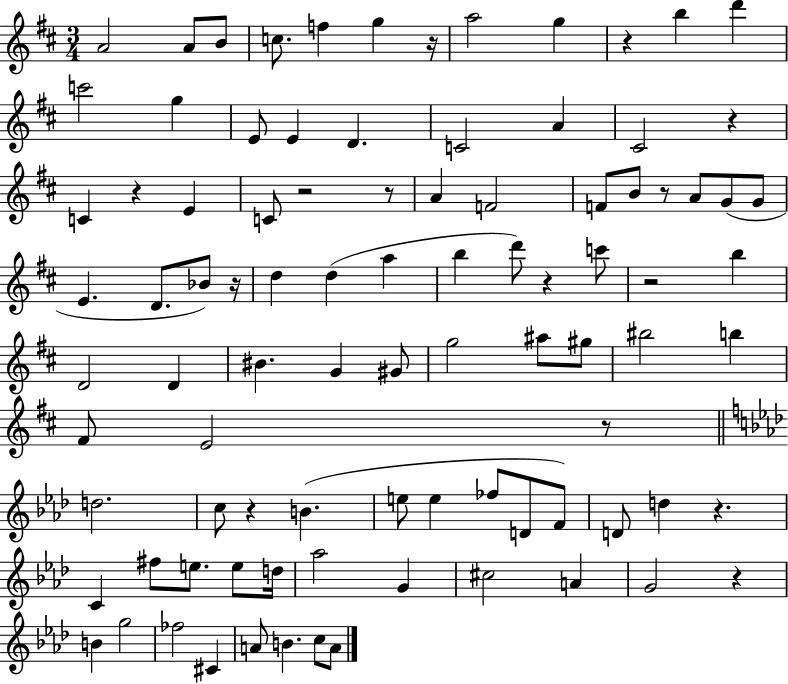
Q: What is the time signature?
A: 3/4